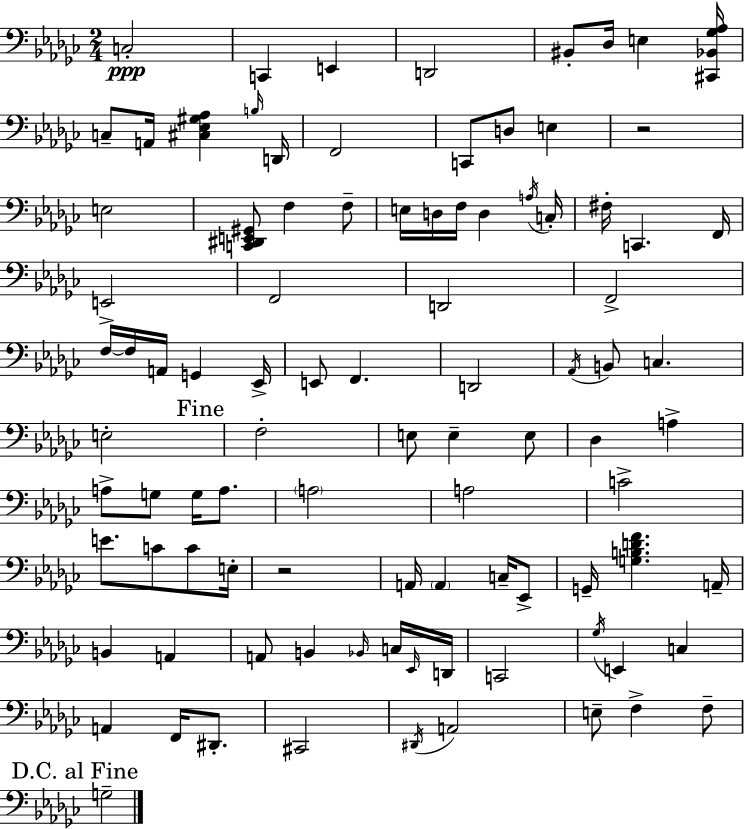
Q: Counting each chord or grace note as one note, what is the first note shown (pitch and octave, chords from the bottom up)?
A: C3